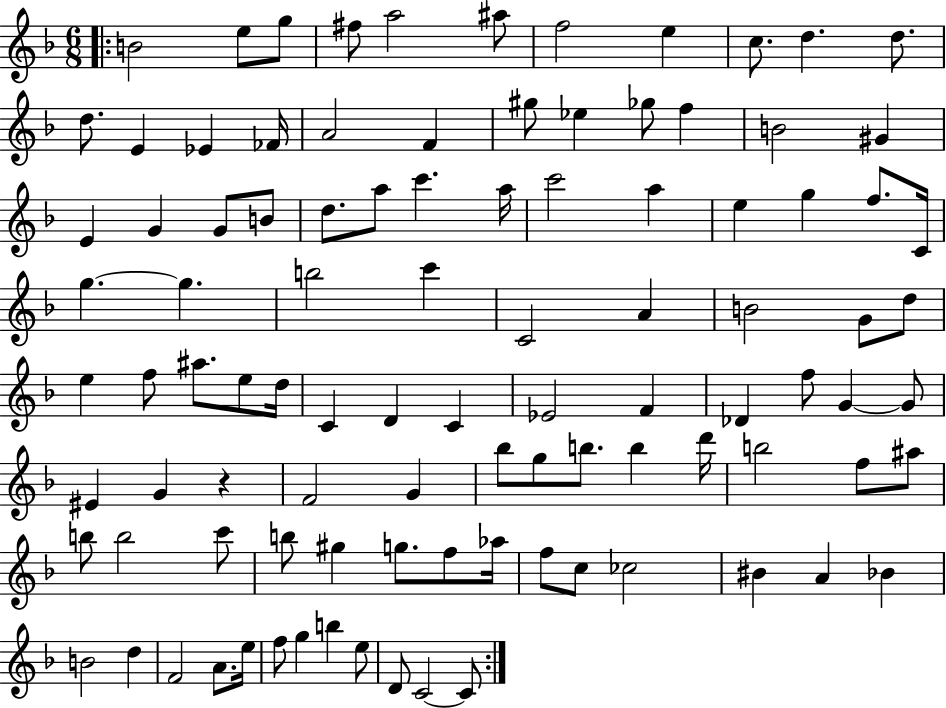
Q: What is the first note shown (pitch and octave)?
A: B4